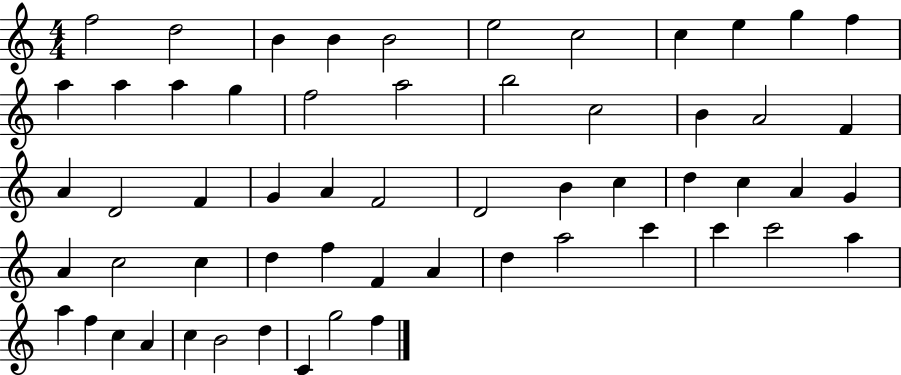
F5/h D5/h B4/q B4/q B4/h E5/h C5/h C5/q E5/q G5/q F5/q A5/q A5/q A5/q G5/q F5/h A5/h B5/h C5/h B4/q A4/h F4/q A4/q D4/h F4/q G4/q A4/q F4/h D4/h B4/q C5/q D5/q C5/q A4/q G4/q A4/q C5/h C5/q D5/q F5/q F4/q A4/q D5/q A5/h C6/q C6/q C6/h A5/q A5/q F5/q C5/q A4/q C5/q B4/h D5/q C4/q G5/h F5/q